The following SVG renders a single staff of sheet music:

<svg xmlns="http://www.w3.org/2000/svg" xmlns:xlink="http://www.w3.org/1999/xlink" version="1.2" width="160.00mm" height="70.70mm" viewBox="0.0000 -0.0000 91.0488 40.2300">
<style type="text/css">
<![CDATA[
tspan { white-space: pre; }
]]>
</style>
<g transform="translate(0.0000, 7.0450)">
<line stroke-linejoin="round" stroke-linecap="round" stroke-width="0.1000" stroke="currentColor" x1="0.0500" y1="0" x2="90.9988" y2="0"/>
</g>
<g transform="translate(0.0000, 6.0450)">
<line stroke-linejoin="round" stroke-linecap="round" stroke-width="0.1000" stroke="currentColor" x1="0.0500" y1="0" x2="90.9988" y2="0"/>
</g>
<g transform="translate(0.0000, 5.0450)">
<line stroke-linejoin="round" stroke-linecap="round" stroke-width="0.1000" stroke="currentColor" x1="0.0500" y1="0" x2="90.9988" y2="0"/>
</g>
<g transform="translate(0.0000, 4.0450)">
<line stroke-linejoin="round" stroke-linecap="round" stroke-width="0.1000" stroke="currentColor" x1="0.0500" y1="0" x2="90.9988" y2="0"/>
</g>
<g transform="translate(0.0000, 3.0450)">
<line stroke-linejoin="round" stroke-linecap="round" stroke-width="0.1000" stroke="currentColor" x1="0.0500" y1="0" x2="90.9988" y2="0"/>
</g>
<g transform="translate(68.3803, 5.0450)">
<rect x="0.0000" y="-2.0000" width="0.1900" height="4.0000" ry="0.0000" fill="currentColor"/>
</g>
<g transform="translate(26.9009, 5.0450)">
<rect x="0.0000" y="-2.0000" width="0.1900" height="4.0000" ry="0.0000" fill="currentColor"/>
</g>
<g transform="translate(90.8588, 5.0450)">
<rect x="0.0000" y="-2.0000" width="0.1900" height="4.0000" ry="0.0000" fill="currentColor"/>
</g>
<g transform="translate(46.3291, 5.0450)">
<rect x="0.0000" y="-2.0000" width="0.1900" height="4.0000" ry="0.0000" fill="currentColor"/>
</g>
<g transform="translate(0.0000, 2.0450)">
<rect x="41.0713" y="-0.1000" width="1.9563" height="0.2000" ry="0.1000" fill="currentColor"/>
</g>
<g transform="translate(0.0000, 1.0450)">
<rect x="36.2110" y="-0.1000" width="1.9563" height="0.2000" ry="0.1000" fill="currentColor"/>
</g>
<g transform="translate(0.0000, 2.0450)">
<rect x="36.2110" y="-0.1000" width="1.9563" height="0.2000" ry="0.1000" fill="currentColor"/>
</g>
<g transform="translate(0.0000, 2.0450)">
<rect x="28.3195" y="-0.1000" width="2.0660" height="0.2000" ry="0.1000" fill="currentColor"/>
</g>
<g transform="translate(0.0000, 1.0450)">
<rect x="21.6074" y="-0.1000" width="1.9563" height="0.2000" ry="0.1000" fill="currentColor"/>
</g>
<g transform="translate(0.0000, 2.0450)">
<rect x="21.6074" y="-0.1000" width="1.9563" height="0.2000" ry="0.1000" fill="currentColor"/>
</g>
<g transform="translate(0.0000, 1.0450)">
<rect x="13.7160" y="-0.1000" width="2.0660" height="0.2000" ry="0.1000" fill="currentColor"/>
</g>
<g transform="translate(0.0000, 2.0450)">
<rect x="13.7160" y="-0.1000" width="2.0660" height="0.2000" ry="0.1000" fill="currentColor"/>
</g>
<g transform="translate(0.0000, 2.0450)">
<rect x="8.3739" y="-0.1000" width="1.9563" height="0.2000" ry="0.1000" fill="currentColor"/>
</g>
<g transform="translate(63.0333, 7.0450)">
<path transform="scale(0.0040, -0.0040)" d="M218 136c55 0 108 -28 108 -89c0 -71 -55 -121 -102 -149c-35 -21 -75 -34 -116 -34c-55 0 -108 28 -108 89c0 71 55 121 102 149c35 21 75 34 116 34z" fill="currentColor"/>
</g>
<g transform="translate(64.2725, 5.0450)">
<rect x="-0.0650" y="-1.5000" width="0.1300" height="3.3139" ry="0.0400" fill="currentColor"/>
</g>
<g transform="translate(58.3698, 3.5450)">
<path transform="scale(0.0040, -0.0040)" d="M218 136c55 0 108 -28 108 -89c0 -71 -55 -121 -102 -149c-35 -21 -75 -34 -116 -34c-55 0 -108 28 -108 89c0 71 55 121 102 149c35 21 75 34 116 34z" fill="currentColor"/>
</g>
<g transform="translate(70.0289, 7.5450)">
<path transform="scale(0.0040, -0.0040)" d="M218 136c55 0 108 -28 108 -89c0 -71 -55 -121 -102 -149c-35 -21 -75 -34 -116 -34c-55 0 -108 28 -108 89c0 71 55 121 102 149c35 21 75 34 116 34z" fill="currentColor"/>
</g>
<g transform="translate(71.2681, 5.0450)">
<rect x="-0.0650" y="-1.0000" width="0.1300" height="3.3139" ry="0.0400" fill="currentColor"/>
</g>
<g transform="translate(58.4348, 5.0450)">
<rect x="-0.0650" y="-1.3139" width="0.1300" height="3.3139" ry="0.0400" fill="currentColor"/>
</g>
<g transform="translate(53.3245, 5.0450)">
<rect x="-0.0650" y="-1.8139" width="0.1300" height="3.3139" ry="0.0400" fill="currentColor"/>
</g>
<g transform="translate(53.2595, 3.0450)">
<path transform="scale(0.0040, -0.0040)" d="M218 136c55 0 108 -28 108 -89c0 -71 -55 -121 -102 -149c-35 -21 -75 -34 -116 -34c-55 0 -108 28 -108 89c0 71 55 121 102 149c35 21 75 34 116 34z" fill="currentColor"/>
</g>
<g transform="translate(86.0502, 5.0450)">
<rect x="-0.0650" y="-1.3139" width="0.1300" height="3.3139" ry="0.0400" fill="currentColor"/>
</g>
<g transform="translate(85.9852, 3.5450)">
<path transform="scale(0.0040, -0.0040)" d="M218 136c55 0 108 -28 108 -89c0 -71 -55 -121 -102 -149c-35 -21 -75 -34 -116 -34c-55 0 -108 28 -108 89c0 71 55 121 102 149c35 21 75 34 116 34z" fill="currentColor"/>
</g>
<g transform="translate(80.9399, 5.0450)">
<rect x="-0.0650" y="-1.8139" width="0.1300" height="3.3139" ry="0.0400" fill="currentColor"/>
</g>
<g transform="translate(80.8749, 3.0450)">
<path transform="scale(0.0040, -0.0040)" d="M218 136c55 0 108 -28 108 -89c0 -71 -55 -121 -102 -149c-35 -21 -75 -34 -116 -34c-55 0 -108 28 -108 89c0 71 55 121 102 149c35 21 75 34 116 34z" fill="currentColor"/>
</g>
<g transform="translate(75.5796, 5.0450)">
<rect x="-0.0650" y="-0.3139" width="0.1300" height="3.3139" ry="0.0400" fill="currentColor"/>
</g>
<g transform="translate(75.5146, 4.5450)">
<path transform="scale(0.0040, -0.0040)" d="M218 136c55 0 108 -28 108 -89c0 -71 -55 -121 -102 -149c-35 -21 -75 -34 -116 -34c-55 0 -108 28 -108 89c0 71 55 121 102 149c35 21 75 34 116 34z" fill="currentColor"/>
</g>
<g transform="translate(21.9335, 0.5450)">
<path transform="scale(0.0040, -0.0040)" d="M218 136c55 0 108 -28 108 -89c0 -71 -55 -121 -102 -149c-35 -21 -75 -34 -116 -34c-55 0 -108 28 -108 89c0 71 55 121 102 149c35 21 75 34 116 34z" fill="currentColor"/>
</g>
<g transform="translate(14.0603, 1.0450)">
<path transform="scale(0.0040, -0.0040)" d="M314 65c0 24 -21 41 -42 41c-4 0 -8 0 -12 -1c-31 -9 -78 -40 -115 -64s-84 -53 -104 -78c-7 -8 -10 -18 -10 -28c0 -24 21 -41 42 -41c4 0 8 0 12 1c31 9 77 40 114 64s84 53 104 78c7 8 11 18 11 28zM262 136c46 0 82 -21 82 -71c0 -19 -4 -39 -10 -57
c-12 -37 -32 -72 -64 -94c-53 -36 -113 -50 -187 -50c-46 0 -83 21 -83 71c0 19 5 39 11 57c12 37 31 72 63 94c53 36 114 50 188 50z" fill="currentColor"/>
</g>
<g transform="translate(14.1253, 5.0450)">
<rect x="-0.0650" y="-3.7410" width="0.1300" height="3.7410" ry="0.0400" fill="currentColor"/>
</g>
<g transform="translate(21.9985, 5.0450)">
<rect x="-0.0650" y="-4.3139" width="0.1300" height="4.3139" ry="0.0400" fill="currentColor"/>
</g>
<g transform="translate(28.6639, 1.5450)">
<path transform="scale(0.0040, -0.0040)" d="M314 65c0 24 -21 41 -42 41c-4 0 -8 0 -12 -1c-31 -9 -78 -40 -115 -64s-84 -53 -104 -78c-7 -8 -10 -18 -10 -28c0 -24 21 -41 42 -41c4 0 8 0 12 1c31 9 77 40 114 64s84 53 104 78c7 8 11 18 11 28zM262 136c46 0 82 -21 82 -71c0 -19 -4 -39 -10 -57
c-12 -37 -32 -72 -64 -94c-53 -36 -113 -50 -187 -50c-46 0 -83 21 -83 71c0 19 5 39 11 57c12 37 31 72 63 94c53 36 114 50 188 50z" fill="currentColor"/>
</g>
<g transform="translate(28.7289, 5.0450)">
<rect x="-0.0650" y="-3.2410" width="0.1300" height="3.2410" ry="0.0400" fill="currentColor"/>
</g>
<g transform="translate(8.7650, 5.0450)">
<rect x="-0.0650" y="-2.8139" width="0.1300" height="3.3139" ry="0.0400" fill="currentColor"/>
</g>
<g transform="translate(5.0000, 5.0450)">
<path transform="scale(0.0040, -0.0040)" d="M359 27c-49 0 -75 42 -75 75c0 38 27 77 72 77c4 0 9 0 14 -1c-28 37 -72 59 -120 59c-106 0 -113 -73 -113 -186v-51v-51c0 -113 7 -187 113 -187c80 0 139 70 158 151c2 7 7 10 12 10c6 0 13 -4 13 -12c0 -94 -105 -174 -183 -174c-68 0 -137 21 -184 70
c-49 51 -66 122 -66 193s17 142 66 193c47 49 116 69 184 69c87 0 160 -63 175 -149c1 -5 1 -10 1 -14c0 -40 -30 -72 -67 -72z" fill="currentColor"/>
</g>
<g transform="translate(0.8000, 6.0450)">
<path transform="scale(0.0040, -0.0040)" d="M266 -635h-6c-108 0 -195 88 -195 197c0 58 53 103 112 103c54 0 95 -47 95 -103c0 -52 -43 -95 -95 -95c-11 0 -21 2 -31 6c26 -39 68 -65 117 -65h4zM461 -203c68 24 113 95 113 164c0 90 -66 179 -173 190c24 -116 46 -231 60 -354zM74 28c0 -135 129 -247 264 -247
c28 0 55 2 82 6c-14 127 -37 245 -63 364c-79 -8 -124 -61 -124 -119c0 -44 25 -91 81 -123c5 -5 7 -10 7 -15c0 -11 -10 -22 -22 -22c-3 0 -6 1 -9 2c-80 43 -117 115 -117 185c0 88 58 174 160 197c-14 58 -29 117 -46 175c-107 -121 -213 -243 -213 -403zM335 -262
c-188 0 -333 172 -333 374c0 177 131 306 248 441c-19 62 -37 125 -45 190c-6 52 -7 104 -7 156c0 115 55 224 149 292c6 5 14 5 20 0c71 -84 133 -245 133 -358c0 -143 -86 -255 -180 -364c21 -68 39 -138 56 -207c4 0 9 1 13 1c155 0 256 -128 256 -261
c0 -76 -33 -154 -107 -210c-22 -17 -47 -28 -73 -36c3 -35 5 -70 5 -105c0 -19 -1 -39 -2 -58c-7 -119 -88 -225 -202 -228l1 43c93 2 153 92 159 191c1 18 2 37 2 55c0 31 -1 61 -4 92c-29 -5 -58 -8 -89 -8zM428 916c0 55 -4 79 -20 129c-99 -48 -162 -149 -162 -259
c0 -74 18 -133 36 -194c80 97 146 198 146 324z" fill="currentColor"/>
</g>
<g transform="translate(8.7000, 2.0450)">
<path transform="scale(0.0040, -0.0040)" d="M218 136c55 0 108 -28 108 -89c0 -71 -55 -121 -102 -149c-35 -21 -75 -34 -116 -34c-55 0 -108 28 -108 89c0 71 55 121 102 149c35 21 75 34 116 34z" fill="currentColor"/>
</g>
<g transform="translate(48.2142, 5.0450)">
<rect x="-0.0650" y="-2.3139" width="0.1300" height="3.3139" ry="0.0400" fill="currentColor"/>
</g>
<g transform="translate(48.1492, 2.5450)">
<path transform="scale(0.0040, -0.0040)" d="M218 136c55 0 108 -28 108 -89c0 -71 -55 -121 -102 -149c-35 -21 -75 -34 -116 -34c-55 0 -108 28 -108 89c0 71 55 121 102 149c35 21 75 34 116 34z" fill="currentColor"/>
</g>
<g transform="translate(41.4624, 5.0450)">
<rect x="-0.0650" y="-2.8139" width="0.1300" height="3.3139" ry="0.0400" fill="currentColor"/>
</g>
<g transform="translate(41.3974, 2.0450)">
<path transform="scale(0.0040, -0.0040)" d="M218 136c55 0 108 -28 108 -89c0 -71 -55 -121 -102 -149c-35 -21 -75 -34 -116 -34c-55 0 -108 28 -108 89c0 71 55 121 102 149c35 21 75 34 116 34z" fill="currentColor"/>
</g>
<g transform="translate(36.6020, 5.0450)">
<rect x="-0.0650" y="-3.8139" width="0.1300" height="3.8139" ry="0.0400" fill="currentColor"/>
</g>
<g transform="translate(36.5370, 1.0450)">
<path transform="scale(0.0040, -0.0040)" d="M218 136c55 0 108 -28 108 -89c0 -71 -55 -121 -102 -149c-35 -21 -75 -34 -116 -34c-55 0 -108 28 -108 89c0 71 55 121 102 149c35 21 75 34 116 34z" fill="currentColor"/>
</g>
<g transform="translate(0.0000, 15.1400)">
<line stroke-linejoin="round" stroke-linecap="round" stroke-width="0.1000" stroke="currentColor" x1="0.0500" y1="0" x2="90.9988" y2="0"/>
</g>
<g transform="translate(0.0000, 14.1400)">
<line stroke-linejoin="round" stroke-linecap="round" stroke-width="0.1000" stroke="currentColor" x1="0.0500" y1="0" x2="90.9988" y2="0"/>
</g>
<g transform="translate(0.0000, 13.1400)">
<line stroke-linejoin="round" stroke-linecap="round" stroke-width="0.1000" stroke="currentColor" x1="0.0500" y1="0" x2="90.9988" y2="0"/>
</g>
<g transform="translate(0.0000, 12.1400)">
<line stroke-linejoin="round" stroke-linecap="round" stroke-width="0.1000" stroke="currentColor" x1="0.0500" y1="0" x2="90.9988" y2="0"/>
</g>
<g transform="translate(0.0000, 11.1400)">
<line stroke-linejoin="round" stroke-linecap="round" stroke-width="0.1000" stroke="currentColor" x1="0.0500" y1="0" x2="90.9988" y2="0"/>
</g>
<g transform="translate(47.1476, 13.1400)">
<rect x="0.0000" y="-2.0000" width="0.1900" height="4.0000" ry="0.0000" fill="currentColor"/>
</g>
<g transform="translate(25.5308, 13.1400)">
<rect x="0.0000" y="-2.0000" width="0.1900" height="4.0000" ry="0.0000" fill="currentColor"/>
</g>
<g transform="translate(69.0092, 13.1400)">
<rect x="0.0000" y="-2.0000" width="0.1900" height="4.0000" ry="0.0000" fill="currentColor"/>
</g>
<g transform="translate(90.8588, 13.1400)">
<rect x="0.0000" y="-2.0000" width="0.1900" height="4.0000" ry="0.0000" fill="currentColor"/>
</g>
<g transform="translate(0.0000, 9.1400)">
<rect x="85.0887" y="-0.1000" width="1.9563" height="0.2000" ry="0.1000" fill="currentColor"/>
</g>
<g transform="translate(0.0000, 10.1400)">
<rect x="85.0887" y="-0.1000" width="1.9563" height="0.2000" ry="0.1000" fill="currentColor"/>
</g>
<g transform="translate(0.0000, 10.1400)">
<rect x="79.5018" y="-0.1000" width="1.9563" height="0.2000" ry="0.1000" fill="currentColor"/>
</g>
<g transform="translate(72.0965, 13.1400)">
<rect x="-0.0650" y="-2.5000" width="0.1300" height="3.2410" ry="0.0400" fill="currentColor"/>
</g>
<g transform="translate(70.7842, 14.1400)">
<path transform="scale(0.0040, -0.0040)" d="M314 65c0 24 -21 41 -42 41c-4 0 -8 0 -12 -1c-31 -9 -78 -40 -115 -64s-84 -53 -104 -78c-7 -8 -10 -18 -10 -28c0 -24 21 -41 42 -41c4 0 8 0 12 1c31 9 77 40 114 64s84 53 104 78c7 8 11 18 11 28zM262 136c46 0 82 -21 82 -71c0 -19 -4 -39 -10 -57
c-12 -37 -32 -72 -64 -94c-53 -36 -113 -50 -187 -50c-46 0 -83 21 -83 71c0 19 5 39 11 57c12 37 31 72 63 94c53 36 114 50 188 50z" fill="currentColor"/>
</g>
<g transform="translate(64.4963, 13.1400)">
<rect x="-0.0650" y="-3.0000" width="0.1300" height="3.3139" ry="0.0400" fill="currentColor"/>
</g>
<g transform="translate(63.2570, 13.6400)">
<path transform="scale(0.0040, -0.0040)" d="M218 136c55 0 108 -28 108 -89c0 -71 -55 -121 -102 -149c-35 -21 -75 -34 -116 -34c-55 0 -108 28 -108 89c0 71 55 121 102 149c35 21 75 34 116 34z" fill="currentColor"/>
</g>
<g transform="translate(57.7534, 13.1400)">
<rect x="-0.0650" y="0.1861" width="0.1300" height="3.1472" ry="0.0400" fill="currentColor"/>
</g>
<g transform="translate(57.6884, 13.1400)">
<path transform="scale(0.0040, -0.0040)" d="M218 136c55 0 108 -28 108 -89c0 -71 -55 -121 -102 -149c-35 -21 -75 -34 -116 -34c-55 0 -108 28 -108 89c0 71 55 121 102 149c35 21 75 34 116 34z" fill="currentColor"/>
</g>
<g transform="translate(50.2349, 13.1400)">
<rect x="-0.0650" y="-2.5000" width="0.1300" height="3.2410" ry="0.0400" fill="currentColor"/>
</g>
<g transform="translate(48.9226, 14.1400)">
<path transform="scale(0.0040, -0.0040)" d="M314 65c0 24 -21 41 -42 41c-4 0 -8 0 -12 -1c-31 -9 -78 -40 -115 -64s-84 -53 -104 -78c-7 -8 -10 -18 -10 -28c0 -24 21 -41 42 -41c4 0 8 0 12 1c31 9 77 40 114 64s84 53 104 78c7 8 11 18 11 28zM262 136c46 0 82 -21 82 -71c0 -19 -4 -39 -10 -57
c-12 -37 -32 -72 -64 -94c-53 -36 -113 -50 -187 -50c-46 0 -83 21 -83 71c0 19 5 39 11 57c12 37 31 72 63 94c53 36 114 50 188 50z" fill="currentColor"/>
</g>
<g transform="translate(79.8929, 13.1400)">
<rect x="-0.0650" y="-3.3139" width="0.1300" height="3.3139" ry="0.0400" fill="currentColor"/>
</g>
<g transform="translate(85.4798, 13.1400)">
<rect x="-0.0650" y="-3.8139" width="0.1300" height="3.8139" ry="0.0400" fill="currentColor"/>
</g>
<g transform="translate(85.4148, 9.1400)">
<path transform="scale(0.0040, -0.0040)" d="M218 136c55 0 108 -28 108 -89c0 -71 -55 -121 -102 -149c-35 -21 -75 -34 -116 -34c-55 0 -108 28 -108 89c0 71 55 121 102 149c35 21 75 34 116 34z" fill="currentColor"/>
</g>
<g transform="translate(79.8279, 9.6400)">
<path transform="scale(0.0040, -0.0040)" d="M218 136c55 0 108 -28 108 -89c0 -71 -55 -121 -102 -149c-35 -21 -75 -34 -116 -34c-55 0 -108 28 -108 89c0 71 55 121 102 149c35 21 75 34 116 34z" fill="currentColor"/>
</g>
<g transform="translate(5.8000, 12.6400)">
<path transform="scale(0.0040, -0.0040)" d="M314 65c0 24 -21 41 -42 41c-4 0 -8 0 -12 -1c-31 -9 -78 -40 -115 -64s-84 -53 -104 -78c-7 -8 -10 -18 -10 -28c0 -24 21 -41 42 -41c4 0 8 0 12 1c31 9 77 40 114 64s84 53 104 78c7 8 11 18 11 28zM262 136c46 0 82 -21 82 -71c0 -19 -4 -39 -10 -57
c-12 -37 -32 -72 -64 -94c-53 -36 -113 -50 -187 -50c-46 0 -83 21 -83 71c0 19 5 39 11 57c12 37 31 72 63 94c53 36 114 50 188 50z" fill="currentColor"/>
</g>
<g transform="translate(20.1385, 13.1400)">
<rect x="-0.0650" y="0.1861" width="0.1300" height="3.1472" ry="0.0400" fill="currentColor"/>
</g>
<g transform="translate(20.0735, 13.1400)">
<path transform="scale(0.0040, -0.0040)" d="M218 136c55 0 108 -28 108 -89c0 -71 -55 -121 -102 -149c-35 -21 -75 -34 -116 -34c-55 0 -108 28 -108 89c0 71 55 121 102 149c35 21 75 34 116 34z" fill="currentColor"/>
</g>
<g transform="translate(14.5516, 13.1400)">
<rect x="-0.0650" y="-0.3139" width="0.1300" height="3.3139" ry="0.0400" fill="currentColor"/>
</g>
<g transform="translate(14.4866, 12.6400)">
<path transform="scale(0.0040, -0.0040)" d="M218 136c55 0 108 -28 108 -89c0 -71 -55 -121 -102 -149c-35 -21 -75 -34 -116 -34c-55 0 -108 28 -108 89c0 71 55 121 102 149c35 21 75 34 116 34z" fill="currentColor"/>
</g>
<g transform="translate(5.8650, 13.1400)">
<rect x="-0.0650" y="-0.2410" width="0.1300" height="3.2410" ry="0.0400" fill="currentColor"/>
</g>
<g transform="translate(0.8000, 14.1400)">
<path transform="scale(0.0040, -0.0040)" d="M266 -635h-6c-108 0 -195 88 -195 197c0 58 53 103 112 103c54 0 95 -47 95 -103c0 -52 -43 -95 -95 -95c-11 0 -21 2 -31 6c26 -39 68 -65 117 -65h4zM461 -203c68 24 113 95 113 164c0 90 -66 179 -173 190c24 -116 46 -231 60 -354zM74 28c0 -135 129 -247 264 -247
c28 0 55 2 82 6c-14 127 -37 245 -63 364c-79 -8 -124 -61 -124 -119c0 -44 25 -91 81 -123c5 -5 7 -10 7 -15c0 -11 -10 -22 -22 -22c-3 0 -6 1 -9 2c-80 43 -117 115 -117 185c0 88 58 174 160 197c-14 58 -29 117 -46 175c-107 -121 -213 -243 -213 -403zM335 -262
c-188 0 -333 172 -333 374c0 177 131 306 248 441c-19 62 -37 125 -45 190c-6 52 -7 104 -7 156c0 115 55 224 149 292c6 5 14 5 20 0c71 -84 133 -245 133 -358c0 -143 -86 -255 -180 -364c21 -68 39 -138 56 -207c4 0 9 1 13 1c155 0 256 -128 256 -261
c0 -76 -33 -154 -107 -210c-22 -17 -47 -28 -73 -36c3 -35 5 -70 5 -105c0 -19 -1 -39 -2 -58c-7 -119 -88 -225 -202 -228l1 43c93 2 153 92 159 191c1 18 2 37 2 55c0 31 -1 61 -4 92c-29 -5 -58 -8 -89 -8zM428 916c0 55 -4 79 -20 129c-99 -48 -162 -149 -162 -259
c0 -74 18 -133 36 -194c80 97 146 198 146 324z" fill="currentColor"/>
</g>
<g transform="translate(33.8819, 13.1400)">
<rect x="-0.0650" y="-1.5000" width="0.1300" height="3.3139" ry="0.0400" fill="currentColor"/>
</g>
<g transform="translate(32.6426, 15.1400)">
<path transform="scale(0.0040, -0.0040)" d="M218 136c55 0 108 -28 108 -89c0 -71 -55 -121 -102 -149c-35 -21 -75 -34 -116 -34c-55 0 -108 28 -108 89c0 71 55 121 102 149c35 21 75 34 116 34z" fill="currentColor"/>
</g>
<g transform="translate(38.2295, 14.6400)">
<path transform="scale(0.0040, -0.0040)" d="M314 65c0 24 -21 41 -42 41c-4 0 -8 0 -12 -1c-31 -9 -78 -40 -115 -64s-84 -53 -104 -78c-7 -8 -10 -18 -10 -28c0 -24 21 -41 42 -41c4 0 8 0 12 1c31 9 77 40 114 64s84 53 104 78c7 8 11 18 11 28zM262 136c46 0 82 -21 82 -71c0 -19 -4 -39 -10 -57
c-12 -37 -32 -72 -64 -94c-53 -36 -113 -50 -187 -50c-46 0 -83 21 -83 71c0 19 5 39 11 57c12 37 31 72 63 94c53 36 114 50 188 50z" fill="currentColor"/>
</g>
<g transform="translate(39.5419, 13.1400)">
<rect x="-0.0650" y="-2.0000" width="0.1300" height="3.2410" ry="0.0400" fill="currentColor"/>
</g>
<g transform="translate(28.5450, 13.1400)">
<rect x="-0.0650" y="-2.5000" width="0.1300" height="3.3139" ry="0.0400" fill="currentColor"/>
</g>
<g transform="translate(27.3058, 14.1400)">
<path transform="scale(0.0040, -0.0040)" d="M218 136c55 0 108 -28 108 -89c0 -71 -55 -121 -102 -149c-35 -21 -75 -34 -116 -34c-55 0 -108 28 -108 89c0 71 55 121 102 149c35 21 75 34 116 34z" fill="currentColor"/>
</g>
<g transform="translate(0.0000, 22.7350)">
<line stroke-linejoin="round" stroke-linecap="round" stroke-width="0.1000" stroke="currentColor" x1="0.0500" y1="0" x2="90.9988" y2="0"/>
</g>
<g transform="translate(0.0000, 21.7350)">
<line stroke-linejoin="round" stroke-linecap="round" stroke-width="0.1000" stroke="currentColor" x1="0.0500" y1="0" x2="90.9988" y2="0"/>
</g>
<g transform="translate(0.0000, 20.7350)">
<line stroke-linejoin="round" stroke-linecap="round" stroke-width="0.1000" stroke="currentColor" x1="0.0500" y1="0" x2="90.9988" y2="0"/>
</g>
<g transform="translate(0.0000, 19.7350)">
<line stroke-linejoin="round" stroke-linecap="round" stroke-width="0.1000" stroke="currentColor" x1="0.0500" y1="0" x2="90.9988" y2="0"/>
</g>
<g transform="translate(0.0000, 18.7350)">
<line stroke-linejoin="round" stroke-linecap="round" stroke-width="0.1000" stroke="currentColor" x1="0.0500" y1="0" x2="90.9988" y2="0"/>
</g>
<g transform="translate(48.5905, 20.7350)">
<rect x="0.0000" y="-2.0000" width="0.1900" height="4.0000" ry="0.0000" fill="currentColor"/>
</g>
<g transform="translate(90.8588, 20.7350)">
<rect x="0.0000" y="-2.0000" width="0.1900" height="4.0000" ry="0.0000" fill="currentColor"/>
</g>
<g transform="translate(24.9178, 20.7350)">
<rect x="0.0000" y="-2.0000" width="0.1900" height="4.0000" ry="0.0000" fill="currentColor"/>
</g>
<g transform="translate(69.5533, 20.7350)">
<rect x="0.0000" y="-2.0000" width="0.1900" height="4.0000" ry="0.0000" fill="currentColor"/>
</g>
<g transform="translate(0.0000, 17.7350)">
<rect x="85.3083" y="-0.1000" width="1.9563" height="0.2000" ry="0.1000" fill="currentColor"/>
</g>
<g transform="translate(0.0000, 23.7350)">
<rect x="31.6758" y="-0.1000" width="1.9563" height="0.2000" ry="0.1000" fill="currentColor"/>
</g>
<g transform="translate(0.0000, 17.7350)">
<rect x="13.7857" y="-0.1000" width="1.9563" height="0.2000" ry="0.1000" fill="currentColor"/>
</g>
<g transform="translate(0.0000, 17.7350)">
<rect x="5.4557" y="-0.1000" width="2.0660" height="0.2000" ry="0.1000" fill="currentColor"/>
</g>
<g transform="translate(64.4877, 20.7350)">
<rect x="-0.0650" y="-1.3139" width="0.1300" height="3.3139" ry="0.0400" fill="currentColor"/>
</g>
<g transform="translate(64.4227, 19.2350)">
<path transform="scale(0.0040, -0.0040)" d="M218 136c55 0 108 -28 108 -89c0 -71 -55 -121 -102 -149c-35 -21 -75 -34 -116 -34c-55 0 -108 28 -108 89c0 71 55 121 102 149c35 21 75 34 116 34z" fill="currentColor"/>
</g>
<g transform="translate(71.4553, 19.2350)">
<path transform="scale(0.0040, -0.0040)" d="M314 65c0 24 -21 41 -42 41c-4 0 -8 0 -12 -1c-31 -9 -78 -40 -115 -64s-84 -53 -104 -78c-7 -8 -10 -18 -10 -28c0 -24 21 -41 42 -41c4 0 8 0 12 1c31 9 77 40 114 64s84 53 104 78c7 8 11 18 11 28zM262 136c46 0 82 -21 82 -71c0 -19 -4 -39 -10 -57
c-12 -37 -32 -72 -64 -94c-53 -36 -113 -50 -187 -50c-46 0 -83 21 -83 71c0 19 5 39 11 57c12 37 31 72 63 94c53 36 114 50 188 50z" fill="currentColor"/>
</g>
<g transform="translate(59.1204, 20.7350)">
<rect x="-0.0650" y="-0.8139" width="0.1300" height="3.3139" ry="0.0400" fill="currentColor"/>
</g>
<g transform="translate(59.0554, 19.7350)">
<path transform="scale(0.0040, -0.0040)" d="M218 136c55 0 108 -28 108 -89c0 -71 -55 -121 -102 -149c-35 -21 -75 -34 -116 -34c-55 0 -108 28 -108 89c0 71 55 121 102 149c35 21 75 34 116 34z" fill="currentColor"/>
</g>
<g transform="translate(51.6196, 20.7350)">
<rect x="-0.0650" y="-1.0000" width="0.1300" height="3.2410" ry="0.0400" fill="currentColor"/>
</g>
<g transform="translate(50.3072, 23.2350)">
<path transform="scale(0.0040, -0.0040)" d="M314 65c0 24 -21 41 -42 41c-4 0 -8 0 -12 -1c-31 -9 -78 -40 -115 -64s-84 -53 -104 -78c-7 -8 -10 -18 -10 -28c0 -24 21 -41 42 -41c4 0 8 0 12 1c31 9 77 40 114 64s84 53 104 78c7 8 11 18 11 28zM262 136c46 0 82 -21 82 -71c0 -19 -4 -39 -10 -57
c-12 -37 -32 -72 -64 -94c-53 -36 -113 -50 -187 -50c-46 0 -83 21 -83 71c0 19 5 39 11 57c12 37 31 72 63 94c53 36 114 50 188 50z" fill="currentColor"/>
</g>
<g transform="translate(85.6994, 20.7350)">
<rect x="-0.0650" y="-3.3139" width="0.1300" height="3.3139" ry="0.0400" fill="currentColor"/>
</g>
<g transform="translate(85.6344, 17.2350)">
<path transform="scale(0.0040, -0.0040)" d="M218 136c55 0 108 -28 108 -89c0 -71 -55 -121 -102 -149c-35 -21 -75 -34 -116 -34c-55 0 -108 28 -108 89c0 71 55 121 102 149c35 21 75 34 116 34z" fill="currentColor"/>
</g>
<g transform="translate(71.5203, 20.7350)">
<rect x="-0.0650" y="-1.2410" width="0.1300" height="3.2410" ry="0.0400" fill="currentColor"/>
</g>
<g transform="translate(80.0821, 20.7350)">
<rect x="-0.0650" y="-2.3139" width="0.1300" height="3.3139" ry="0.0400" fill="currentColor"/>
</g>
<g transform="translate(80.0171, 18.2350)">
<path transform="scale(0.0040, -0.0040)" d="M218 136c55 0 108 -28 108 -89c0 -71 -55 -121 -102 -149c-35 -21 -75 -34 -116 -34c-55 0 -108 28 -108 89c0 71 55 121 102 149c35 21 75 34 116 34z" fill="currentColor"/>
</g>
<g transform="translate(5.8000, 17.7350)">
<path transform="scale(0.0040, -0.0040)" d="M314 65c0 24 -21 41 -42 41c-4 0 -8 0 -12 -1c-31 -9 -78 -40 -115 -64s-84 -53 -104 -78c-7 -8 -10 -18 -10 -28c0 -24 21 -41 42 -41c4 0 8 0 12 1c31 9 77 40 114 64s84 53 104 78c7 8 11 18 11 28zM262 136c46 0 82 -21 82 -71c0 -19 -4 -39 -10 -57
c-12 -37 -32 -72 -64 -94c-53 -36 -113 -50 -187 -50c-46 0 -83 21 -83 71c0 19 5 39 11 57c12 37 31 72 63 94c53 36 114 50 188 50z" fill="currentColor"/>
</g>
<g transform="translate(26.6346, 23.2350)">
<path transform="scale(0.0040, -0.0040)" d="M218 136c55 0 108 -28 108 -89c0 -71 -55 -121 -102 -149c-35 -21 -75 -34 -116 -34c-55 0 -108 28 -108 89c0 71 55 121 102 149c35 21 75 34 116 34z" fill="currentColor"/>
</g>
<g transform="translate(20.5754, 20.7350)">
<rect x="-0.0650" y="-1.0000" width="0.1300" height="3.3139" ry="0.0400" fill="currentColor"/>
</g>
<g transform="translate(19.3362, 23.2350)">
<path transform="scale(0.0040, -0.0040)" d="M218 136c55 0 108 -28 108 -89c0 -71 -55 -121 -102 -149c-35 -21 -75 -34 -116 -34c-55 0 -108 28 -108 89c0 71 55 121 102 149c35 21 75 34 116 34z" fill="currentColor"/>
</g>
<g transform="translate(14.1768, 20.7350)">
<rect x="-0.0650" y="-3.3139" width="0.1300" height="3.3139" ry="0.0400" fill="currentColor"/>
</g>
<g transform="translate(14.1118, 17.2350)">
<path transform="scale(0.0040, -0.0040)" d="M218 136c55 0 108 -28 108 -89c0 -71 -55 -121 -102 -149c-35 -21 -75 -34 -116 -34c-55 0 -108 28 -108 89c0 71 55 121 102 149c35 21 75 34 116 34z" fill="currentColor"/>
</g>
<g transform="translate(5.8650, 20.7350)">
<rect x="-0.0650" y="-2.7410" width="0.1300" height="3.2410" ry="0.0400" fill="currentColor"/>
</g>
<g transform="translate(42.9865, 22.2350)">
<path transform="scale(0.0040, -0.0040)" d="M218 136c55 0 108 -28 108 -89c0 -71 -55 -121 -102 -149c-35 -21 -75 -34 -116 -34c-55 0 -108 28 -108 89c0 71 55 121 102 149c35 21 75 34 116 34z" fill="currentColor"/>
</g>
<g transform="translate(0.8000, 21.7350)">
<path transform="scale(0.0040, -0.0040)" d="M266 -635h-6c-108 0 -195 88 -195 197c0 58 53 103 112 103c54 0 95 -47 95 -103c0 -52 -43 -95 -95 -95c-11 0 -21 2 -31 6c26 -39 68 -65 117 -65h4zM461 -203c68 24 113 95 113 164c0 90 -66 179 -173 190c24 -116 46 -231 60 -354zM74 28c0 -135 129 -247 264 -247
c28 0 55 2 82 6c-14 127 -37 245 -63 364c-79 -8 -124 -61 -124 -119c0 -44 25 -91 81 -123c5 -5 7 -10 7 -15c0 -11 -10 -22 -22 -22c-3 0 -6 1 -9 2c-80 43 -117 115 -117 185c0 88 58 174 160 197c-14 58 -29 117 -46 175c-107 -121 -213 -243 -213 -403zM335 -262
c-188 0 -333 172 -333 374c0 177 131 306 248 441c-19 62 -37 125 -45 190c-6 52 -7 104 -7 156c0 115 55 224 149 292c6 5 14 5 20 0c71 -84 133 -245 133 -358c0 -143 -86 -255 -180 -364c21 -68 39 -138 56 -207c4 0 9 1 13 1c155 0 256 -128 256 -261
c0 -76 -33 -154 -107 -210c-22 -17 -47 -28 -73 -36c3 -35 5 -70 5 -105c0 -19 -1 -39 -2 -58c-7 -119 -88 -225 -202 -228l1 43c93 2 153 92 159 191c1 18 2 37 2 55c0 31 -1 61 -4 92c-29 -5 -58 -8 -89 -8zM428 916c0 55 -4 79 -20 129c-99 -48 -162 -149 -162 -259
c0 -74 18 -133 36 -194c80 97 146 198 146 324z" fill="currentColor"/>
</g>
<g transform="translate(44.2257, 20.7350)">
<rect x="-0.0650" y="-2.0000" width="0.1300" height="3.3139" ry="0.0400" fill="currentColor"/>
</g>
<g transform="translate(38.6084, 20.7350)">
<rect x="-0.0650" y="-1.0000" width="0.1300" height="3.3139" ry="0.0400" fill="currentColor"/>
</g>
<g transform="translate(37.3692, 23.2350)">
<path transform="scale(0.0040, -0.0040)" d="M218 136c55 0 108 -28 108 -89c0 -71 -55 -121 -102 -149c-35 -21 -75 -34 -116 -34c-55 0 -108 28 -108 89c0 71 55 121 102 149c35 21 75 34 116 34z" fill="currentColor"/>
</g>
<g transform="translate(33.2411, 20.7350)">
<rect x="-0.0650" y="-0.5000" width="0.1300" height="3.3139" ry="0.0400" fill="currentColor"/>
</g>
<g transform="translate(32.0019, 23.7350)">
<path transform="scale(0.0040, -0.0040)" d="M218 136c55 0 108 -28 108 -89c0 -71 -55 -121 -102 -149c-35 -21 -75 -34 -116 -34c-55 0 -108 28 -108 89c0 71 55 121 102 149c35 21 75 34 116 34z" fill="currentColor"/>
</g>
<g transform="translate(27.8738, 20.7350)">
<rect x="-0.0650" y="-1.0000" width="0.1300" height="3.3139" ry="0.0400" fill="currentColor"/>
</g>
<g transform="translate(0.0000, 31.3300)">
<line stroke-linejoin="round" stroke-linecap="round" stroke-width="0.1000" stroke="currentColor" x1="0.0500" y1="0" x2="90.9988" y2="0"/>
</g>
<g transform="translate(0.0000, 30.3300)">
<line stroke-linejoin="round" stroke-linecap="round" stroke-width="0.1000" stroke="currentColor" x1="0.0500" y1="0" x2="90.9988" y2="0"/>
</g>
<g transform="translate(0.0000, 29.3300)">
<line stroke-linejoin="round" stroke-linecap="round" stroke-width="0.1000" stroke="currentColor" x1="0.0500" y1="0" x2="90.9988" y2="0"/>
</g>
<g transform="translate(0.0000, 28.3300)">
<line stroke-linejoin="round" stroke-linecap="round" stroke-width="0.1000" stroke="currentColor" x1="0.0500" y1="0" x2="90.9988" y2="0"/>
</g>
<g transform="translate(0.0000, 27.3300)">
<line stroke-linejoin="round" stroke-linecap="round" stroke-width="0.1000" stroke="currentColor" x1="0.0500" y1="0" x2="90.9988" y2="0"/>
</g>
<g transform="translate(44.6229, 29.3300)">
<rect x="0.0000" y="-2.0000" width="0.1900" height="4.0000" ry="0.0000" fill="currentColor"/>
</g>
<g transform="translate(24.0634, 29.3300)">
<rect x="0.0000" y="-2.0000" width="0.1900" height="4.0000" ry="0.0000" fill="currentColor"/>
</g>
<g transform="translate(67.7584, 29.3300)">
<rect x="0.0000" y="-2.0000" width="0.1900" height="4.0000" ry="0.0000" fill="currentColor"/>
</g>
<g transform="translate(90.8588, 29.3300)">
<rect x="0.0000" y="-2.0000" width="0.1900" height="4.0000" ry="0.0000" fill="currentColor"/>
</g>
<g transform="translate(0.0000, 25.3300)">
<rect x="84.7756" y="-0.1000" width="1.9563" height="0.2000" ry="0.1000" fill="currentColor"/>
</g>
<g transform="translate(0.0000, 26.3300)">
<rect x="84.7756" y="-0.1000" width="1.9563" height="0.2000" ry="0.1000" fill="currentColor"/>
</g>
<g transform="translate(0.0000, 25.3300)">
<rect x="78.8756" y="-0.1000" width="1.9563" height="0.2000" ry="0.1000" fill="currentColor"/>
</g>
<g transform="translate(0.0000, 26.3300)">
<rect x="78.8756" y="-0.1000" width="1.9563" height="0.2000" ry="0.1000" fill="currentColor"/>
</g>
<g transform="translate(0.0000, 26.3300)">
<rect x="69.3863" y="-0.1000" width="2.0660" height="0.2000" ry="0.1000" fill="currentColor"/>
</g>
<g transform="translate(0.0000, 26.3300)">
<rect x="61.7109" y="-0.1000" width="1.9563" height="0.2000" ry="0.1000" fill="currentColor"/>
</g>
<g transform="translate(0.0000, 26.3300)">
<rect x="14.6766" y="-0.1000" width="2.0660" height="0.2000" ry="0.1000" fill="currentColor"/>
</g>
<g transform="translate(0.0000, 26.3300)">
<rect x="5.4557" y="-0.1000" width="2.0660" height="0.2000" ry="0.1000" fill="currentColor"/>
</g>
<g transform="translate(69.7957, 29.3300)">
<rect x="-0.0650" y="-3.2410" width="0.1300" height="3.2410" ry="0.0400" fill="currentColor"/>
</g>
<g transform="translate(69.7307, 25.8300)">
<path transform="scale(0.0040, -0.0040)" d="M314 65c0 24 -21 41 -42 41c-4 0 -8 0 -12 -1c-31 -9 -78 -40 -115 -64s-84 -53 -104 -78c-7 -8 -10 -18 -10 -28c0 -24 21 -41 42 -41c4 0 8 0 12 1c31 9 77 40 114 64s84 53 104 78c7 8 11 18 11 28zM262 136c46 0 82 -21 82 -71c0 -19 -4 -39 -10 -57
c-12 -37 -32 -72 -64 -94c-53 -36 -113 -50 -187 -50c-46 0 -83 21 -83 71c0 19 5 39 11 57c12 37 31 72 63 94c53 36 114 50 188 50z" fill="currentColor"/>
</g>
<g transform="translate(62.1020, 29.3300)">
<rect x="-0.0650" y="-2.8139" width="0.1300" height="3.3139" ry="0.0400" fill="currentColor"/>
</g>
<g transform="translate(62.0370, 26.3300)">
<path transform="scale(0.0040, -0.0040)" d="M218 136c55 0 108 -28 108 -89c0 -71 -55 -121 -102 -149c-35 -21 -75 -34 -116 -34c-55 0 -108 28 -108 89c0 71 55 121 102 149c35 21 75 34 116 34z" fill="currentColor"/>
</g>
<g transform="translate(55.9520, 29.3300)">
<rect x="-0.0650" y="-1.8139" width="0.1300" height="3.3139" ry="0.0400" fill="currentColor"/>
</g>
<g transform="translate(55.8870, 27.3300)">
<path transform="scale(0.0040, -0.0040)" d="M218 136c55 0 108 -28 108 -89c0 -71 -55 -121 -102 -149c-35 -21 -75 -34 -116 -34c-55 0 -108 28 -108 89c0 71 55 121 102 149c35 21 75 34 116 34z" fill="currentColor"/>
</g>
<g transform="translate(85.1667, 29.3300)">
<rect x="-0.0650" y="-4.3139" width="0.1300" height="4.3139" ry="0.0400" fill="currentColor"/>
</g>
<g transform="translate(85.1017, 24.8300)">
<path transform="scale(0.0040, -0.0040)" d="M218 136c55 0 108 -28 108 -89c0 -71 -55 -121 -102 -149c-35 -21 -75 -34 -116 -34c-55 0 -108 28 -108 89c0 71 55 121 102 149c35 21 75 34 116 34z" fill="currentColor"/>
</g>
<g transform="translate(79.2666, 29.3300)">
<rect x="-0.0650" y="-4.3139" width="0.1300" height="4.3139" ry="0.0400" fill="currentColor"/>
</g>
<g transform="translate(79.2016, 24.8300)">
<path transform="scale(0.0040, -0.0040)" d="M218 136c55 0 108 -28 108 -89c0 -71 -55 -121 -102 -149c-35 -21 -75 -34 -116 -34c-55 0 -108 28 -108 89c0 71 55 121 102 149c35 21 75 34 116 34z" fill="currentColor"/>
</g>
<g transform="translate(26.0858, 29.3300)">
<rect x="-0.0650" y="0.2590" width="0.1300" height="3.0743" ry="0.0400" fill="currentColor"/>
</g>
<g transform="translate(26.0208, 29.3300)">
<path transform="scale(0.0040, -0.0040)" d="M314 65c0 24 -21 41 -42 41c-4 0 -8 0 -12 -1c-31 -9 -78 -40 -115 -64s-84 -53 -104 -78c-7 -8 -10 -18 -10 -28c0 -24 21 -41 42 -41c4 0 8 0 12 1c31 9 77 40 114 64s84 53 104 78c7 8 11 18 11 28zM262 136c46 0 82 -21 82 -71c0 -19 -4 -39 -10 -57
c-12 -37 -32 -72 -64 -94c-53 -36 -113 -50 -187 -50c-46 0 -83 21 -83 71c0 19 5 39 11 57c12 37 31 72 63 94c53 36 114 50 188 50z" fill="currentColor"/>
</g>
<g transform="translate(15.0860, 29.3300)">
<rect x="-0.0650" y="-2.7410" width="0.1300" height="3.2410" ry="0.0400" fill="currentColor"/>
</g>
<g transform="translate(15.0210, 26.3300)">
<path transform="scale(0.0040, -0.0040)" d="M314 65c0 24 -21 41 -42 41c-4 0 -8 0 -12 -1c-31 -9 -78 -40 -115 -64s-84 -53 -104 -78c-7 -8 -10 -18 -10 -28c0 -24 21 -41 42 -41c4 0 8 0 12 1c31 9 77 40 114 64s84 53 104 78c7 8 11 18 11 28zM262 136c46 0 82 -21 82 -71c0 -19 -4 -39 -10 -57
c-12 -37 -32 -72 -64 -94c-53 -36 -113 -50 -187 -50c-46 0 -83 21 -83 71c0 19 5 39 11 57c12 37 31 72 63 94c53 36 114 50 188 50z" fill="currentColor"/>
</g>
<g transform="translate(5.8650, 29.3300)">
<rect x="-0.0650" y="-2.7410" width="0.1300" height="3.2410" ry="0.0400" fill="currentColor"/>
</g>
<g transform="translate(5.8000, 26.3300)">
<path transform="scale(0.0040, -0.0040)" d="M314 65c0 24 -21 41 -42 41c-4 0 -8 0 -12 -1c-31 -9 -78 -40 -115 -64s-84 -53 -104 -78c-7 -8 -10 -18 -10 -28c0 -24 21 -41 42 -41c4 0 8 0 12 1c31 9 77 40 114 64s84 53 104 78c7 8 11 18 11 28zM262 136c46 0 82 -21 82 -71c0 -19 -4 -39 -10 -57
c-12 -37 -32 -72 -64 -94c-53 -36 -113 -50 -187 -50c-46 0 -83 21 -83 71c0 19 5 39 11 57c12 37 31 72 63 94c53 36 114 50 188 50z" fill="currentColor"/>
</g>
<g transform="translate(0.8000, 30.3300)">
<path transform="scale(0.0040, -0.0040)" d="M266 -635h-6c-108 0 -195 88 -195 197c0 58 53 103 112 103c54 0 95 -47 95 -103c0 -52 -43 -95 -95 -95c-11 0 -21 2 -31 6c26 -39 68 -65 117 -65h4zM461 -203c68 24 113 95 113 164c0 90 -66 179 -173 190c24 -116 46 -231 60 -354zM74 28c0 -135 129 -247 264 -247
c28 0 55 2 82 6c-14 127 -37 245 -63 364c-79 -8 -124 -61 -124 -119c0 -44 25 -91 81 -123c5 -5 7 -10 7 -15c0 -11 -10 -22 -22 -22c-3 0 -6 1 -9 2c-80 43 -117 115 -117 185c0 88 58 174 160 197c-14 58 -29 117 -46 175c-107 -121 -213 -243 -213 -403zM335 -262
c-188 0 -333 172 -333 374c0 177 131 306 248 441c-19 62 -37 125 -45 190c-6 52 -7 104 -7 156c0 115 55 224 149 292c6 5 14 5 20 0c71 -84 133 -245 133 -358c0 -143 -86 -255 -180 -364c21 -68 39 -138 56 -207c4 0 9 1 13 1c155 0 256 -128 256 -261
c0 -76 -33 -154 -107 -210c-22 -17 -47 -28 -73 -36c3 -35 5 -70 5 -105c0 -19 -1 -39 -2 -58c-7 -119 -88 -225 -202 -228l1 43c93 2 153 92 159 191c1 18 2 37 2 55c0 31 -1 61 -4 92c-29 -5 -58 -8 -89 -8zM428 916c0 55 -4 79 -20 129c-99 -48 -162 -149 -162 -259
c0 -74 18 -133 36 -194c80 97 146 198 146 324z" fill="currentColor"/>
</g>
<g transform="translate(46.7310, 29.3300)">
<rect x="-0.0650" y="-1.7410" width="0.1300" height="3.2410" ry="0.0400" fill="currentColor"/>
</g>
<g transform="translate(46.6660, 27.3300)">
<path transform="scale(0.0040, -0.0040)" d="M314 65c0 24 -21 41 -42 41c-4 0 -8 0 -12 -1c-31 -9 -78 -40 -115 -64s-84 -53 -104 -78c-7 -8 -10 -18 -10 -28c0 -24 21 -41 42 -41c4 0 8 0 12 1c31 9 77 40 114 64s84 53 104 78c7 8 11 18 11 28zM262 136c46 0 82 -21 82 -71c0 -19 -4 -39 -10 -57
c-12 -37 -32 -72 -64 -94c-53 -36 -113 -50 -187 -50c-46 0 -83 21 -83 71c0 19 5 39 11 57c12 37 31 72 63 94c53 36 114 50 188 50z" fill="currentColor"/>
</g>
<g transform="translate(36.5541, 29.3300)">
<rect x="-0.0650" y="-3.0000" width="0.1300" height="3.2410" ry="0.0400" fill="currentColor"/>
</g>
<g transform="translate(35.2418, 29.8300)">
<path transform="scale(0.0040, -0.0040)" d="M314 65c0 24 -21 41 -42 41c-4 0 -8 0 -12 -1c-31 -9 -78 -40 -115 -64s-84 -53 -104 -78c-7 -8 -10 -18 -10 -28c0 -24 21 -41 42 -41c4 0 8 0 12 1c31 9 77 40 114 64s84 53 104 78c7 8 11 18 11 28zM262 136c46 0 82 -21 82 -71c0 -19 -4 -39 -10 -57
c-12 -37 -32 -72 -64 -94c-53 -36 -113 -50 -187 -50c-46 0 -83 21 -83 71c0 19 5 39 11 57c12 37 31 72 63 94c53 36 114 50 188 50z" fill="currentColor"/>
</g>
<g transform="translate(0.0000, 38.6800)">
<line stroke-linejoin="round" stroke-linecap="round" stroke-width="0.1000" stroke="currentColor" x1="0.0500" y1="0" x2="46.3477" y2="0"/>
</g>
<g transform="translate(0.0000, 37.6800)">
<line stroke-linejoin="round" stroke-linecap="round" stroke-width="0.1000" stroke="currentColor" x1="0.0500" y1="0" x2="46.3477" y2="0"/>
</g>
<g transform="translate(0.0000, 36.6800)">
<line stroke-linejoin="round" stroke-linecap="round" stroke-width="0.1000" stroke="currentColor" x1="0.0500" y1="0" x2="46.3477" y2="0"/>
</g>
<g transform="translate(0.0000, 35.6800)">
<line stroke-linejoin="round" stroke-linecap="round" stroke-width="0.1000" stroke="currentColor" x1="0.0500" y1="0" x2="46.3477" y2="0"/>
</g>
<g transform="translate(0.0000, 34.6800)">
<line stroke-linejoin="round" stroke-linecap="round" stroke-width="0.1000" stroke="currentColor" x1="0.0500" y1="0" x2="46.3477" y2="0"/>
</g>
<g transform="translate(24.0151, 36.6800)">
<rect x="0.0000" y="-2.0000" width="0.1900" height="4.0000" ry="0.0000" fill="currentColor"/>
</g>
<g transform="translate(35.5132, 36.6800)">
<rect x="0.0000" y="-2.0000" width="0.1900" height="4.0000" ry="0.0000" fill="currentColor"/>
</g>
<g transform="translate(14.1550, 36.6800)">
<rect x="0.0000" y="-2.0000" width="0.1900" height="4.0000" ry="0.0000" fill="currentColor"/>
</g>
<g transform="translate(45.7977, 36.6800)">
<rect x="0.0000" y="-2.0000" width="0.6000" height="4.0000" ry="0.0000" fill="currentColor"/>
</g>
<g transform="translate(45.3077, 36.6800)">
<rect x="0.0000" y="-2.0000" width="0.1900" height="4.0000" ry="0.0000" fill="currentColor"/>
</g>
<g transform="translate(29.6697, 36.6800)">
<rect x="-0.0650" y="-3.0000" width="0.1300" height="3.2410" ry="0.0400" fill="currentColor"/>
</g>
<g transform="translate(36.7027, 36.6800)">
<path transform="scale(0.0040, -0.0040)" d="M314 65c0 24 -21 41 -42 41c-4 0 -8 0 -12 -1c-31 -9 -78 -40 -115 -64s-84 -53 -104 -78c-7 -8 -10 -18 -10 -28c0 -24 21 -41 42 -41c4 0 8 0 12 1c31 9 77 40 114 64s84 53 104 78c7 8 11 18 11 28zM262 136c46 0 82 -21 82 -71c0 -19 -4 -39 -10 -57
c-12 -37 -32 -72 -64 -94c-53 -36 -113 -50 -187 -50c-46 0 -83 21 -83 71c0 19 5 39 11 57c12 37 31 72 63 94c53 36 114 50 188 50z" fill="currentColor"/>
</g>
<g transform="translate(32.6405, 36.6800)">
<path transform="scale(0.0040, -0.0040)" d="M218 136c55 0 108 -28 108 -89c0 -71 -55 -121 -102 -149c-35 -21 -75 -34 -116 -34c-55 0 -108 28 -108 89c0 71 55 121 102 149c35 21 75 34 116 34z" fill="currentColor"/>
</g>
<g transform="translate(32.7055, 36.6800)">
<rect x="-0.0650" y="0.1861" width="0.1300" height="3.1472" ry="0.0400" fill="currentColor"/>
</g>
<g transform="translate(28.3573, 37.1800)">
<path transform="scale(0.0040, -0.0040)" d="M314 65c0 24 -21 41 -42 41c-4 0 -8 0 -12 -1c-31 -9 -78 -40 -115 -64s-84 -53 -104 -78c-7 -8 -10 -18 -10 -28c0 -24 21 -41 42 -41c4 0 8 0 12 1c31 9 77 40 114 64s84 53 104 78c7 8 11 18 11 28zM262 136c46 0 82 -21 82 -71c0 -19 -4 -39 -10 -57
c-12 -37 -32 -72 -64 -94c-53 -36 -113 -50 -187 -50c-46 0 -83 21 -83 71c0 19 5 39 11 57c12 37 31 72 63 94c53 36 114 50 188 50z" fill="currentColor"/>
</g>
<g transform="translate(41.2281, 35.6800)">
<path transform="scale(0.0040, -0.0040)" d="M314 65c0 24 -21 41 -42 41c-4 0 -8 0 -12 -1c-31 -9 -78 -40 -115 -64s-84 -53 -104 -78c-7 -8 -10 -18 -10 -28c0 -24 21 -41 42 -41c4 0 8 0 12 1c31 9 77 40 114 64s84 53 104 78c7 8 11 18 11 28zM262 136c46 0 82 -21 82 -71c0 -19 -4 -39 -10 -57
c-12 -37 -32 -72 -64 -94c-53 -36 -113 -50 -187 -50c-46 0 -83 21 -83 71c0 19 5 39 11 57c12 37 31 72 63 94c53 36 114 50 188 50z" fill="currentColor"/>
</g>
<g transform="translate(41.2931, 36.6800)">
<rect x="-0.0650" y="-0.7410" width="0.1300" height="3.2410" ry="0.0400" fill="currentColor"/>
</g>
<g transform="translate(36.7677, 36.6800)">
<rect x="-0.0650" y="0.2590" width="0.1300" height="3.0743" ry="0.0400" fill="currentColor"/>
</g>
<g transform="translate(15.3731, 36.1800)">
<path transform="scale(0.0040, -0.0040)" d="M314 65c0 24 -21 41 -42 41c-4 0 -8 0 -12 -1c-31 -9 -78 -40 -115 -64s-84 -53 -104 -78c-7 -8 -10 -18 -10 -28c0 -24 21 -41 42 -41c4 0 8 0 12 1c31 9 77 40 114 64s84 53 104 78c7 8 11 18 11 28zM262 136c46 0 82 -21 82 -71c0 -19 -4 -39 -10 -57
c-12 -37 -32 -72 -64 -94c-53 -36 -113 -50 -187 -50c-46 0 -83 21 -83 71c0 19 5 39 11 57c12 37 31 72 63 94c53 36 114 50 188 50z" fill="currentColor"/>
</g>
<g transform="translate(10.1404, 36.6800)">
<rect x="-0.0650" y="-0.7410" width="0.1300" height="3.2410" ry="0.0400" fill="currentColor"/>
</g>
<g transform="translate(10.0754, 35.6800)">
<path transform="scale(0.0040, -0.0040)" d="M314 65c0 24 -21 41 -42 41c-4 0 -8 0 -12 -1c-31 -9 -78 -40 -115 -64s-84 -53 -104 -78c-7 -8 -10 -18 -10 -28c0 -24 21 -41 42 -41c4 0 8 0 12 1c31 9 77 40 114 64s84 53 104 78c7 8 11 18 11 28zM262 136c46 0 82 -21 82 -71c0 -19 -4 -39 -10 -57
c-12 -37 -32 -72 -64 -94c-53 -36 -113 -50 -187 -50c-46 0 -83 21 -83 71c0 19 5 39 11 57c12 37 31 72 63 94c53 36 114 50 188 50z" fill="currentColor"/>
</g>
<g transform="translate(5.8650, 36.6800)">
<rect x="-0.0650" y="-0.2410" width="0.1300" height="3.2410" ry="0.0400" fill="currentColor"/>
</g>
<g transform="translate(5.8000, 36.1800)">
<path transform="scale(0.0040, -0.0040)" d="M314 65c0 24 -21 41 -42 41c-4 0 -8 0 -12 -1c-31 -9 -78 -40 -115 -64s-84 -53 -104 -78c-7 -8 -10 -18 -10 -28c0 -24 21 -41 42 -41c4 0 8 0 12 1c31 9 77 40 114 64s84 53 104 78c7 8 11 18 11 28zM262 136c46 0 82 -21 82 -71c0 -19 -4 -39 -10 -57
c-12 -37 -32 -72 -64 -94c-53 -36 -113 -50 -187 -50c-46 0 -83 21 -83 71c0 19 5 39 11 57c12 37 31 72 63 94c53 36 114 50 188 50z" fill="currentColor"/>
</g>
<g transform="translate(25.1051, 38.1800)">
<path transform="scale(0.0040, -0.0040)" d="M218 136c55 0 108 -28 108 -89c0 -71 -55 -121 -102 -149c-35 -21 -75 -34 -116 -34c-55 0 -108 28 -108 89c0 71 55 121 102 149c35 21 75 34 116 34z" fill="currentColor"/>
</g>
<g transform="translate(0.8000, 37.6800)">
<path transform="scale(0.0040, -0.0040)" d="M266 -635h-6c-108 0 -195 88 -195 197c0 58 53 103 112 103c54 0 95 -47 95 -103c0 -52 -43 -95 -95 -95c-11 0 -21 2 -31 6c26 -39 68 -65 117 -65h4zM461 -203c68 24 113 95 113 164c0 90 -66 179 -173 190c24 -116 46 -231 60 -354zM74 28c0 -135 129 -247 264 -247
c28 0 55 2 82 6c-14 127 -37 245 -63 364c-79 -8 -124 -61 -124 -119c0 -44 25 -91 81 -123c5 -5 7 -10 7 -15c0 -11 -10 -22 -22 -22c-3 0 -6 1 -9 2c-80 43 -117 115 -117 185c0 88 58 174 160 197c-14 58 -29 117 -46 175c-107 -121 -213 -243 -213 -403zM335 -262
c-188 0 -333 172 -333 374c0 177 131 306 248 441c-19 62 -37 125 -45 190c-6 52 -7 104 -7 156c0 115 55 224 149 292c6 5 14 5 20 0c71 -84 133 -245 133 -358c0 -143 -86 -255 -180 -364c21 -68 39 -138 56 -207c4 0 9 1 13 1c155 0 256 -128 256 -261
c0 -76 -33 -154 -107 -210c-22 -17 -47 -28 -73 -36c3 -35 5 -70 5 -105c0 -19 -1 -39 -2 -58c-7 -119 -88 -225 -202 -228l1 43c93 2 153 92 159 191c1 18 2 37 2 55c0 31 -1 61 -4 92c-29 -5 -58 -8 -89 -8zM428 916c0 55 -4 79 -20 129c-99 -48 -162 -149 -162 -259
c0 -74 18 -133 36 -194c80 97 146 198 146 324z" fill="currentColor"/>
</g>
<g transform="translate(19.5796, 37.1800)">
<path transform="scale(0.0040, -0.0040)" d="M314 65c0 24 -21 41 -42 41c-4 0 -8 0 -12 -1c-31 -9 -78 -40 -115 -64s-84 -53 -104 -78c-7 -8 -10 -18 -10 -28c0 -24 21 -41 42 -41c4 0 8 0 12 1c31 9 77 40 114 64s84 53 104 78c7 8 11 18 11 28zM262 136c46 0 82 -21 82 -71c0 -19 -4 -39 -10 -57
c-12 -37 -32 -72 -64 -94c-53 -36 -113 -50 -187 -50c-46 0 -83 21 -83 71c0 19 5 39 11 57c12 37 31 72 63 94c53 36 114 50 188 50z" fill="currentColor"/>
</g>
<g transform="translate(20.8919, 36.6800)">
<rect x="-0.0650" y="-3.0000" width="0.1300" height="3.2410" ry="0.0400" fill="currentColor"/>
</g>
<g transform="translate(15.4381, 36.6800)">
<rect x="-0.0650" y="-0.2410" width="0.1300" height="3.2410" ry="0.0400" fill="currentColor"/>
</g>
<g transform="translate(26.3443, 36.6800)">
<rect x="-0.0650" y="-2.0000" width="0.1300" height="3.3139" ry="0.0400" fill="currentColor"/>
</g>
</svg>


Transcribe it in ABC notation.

X:1
T:
M:C
L:1/8
K:C
a2 c'4 d'2 | b4 c'2 a2 | g2 f2 e2 E2 | D2 c2 f2 e2 |
c4 c2 B2 | G2 E2 F4 | G4 B2 A2 | G4 b2 c'2 |
a4 b2 D2 | D2 C2 D2 F2 | D4 d2 e2 | e4 g2 b2 |
a4 a4 | B4 A4 | f4 f2 a2 | b4 d'2 d'2 |
c4 d4 | c4 A4 | F2 A4 B2 | B4 d4 |]